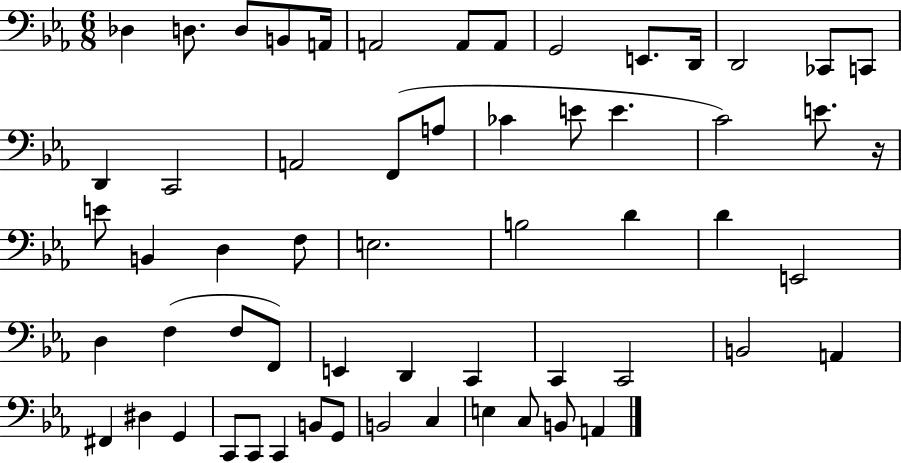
Db3/q D3/e. D3/e B2/e A2/s A2/h A2/e A2/e G2/h E2/e. D2/s D2/h Cb2/e C2/e D2/q C2/h A2/h F2/e A3/e Cb4/q E4/e E4/q. C4/h E4/e. R/s E4/e B2/q D3/q F3/e E3/h. B3/h D4/q D4/q E2/h D3/q F3/q F3/e F2/e E2/q D2/q C2/q C2/q C2/h B2/h A2/q F#2/q D#3/q G2/q C2/e C2/e C2/q B2/e G2/e B2/h C3/q E3/q C3/e B2/e A2/q